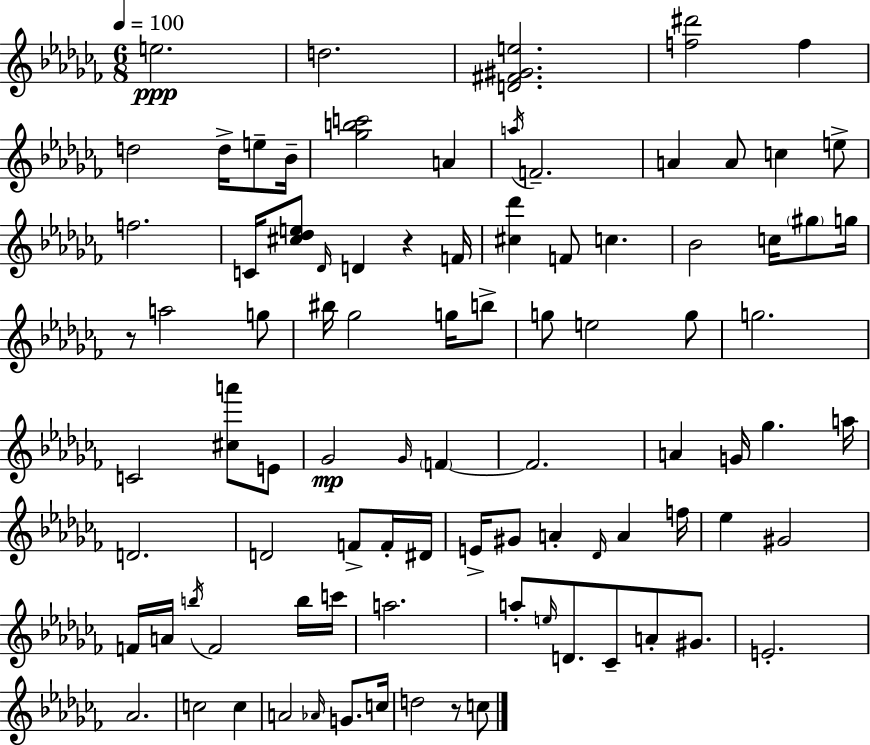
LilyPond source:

{
  \clef treble
  \numericTimeSignature
  \time 6/8
  \key aes \minor
  \tempo 4 = 100
  e''2.\ppp | d''2. | <d' fis' gis' e''>2. | <f'' dis'''>2 f''4 | \break d''2 d''16-> e''8-- bes'16-- | <ges'' b'' c'''>2 a'4 | \acciaccatura { a''16 } f'2.-- | a'4 a'8 c''4 e''8-> | \break f''2. | c'16 <cis'' des'' e''>8 \grace { des'16 } d'4 r4 f'16 | <cis'' des'''>4 f'8 c''4. | bes'2 c''16 \parenthesize gis''8 g''16 | \break r8 a''2 g''8 | bis''16 ges''2 g''16 b''8-> | g''8 e''2 g''8 | g''2. | \break c'2 <cis'' a'''>8 e'8 | ges'2\mp \grace { ges'16 } \parenthesize f'4~ | f'2. | a'4 g'16 ges''4. a''16 | \break d'2. | d'2 f'8-> f'16-. dis'16 | e'16-> gis'8 a'4-. \grace { des'16 } a'4 f''16 | ees''4 gis'2 | \break f'16 a'16 \acciaccatura { b''16 } f'2 b''16 c'''16 | a''2. | a''8-. \grace { e''16 } d'8. ces'8-- a'8-. gis'8. | e'2.-. | \break aes'2. | c''2 c''4 | a'2 \grace { aes'16 } g'8. c''16 | d''2 r8 c''8 | \break \bar "|."
}